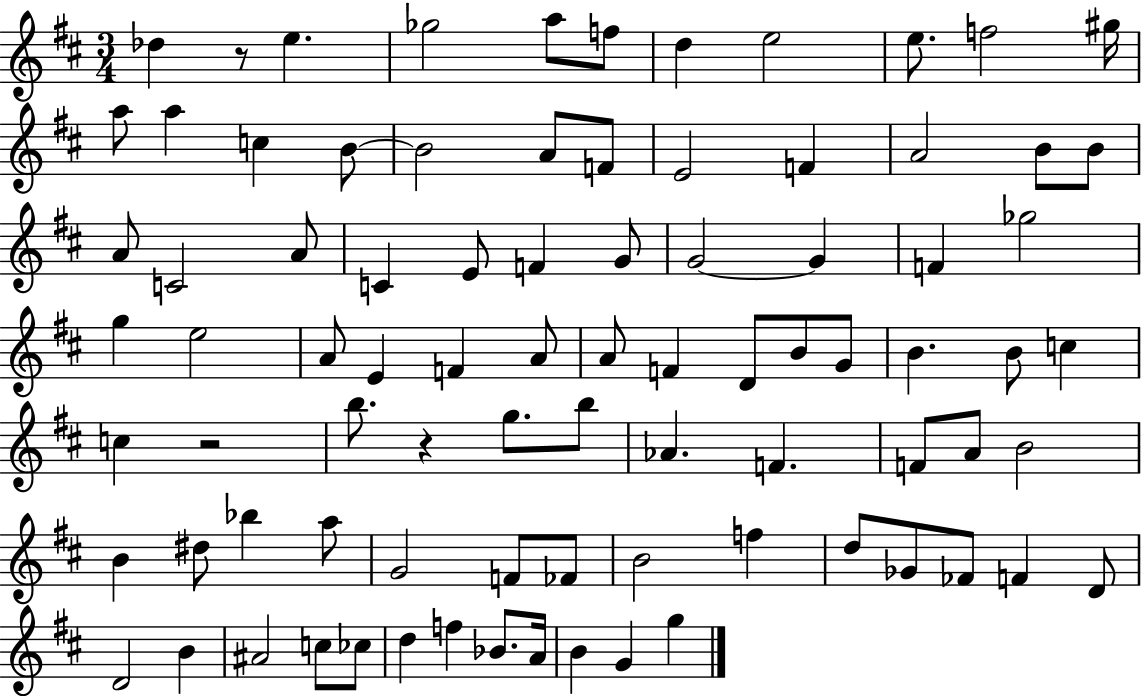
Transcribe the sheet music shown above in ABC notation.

X:1
T:
M:3/4
L:1/8
K:D
_d2 z e3 | _g4 a =f | d2 e4 | e3/2 =f4 ^g/2 |
a a2 =c2 B- | B4 A =F | E4 =F2 | A4 B B |
A =C4 A | =C2 E =F2 G | G4- G2 | =F2 _g4 |
g2 e4 | A E2 =F2 A | A =F2 D B G | B3 B =c2 |
=c2 z4 | b3/2 z2 g3/2 b | _A3 =F3 | =F A B4 |
B2 ^d _b2 a | G4 =F _F | B4 =f2 | d _G _F =F2 D |
D4 B2 | ^A4 =c _c | d2 =f2 _B3/2 A/2 | B2 G2 g2 |]